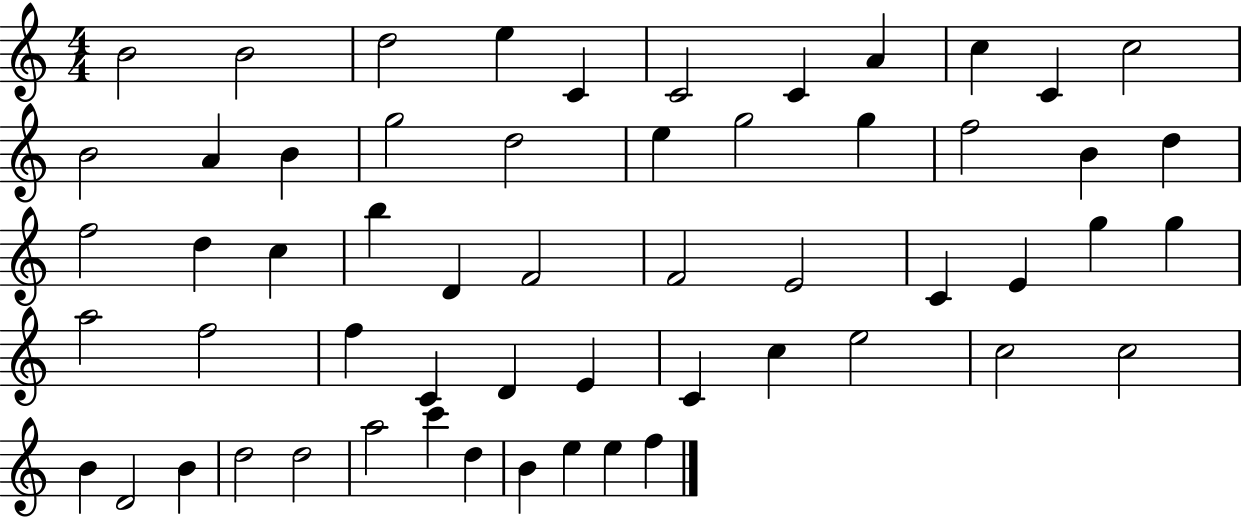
X:1
T:
M:4/4
L:1/8
K:C
B4 B4 | d4 e2 C2 | C4 C2 A2 | c2 C2 c4 |
B4 A2 B2 | g4 d4 | e2 g4 g2 | f4 B2 d2 |
f4 d2 c2 | b2 D2 F4 | F4 E4 | C2 E2 g2 g2 |
a4 f4 | f2 C2 D2 E2 | C2 c2 e4 | c4 c4 |
B2 D4 B2 | d4 d4 | a4 c'2 d2 | B2 e2 e2 f2 |]